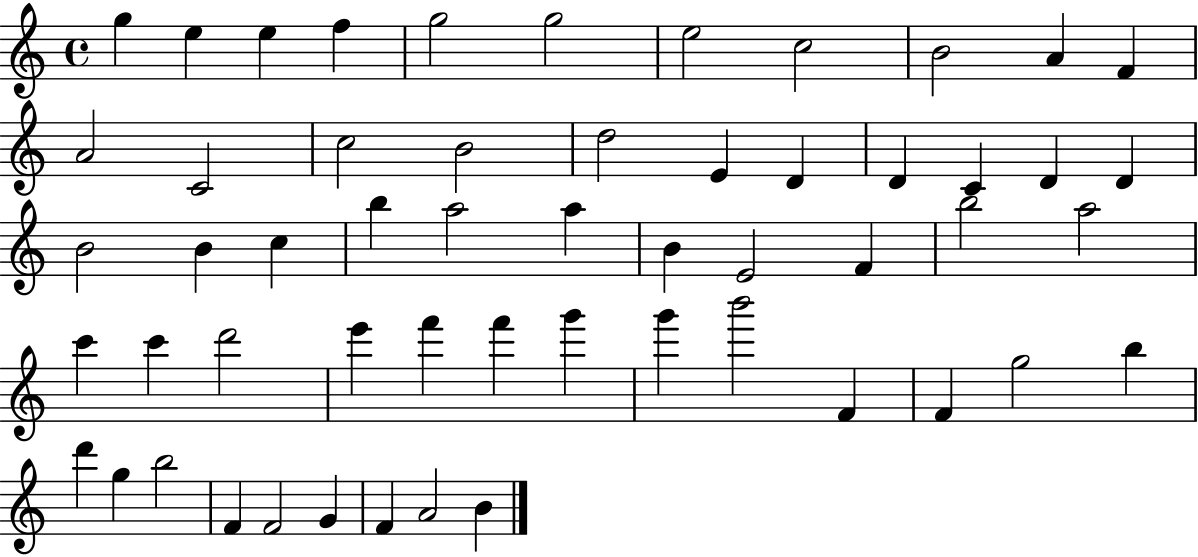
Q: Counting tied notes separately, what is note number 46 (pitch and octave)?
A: B5